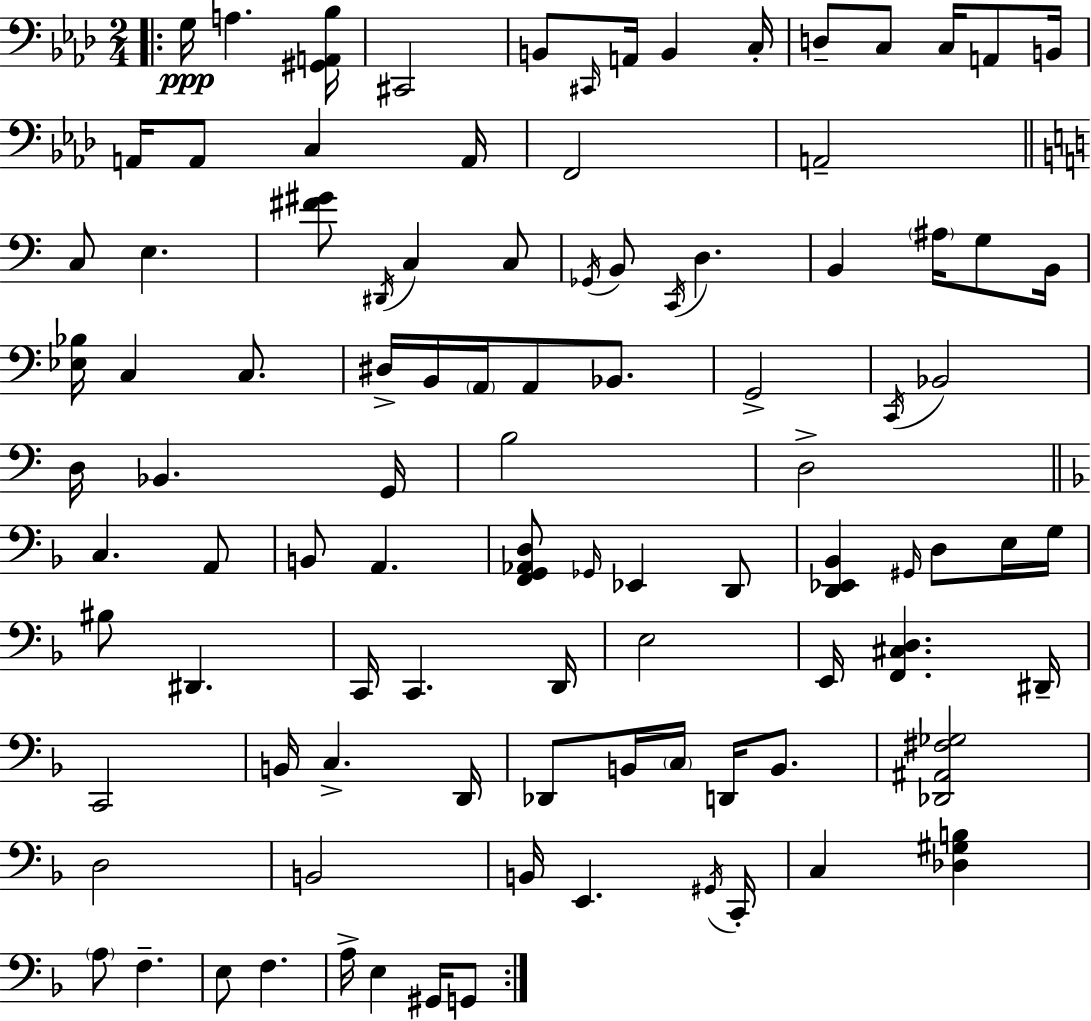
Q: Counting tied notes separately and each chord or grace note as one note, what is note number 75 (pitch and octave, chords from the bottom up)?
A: C3